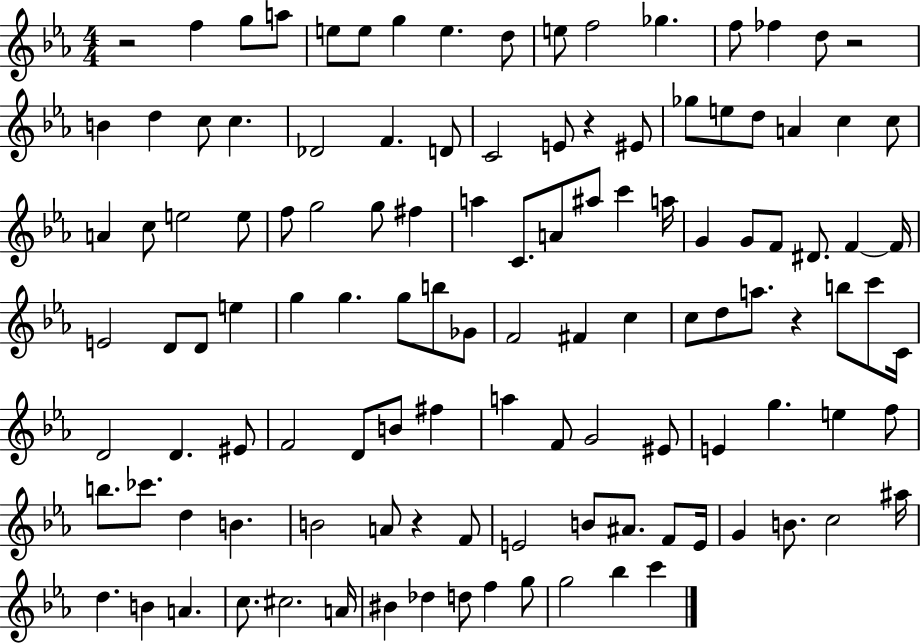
R/h F5/q G5/e A5/e E5/e E5/e G5/q E5/q. D5/e E5/e F5/h Gb5/q. F5/e Fb5/q D5/e R/h B4/q D5/q C5/e C5/q. Db4/h F4/q. D4/e C4/h E4/e R/q E#4/e Gb5/e E5/e D5/e A4/q C5/q C5/e A4/q C5/e E5/h E5/e F5/e G5/h G5/e F#5/q A5/q C4/e. A4/e A#5/e C6/q A5/s G4/q G4/e F4/e D#4/e. F4/q F4/s E4/h D4/e D4/e E5/q G5/q G5/q. G5/e B5/e Gb4/e F4/h F#4/q C5/q C5/e D5/e A5/e. R/q B5/e C6/e C4/s D4/h D4/q. E#4/e F4/h D4/e B4/e F#5/q A5/q F4/e G4/h E#4/e E4/q G5/q. E5/q F5/e B5/e. Cb6/e. D5/q B4/q. B4/h A4/e R/q F4/e E4/h B4/e A#4/e. F4/e E4/s G4/q B4/e. C5/h A#5/s D5/q. B4/q A4/q. C5/e. C#5/h. A4/s B#4/q Db5/q D5/e F5/q G5/e G5/h Bb5/q C6/q